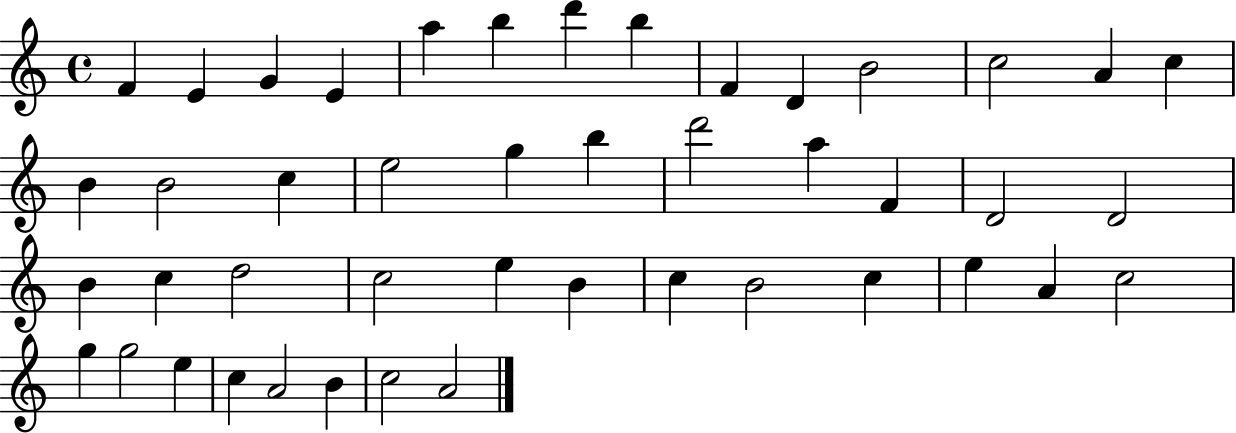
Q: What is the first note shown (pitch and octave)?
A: F4